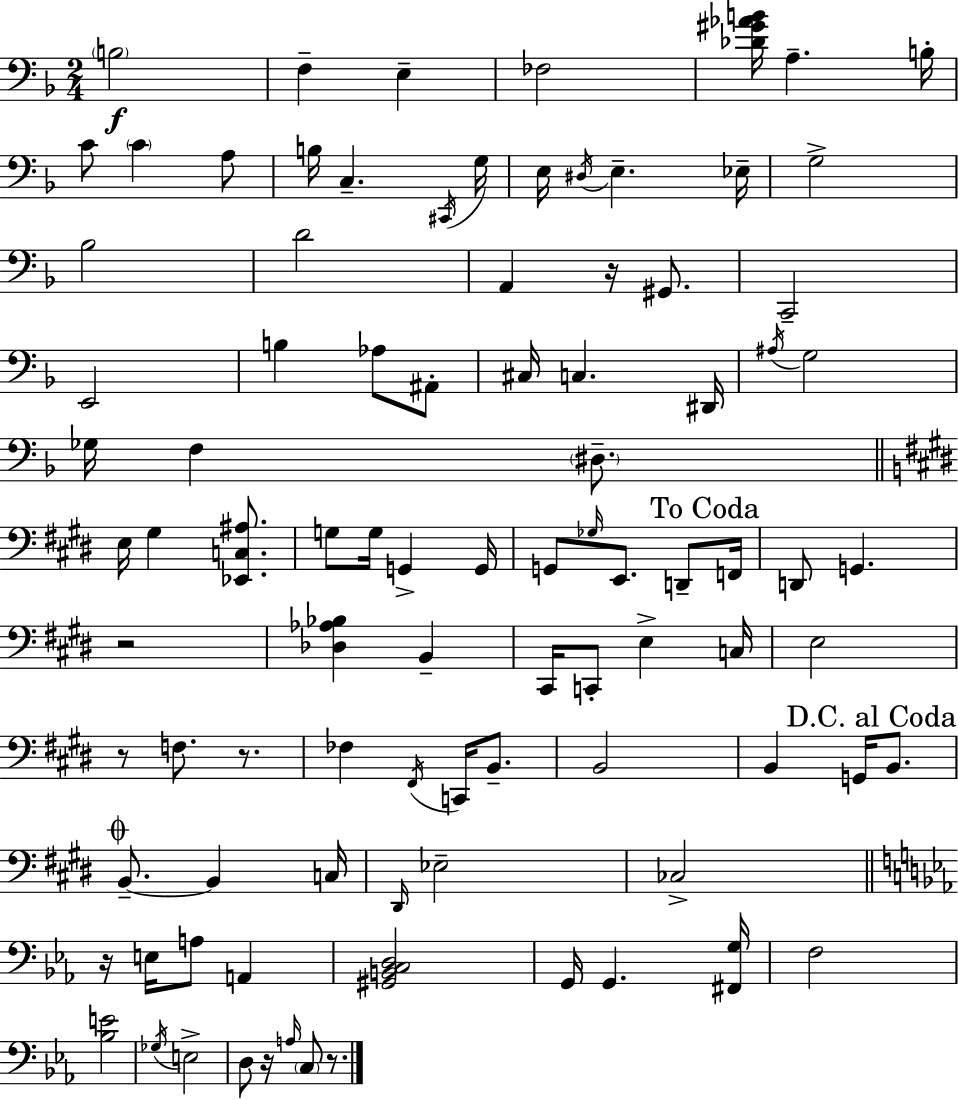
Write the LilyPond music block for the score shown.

{
  \clef bass
  \numericTimeSignature
  \time 2/4
  \key f \major
  \parenthesize b2\f | f4-- e4-- | fes2 | <des' gis' aes' b'>16 a4.-- b16-. | \break c'8 \parenthesize c'4 a8 | b16 c4.-- \acciaccatura { cis,16 } g16 | e16 \acciaccatura { dis16 } e4.-- ees16-- | g2-> | \break bes2 | d'2 | a,4 r16 gis,8. | c,2-- | \break e,2 | b4 aes8 ais,8-. | cis16 c4. dis,16 | \acciaccatura { ais16 } g2 | \break ges16 f4 \parenthesize dis8.-- | \bar "||" \break \key e \major e16 gis4 <ees, c ais>8. | g8 g16 g,4-> g,16 | g,8 \grace { ges16 } e,8. d,8-- f,16 | \once \override Score.RehearsalMark.break-visibility = #begin-of-line-invisible \once \override Score.RehearsalMark.self-alignment-X = #RIGHT \mark "To Coda" d,8 g,4. | \break r2 | <des aes bes>4 b,4-- | cis,16 c,8-. e4-> c16 | e2 | \break r8 f8. r8. | fes4 \acciaccatura { fis,16 } c,16 b,8.-- | b,2 | b,4 g,16 b,8. | \break \once \override Score.RehearsalMark.break-visibility = #begin-of-line-invisible \once \override Score.RehearsalMark.self-alignment-X = #RIGHT \mark "D.C. al Coda" <>^\markup { \musicglyph "scripts.coda" } b,8.--~ b,4 c16 | \grace { dis,16 } ees2-- | ces2-> | \bar "||" \break \key c \minor r16 e16 a8 a,4 | <gis, b, c d>2 | g,16 g,4. <fis, g>16 | f2 | \break <bes e'>2 | \acciaccatura { ges16 } e2-> | d8 r16 \grace { a16 } \parenthesize c8 r8. | \bar "|."
}